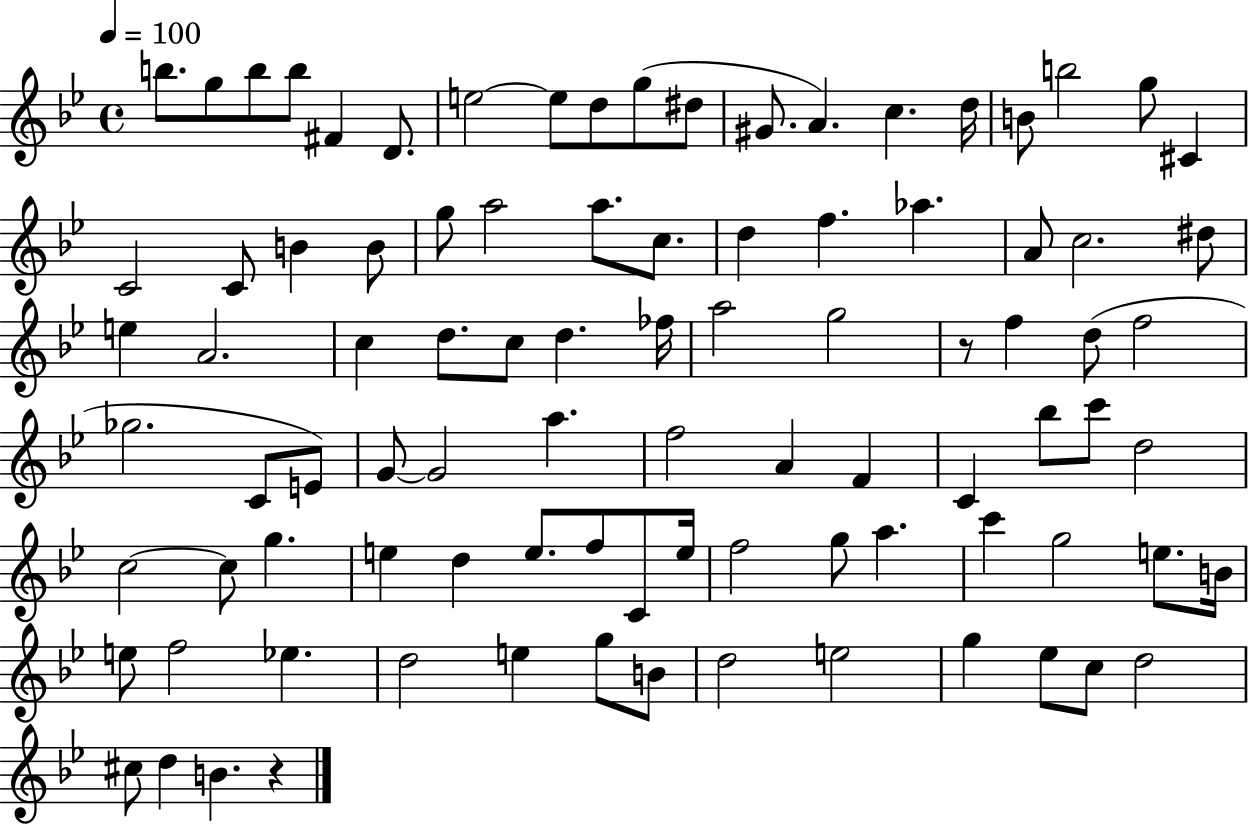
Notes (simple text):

B5/e. G5/e B5/e B5/e F#4/q D4/e. E5/h E5/e D5/e G5/e D#5/e G#4/e. A4/q. C5/q. D5/s B4/e B5/h G5/e C#4/q C4/h C4/e B4/q B4/e G5/e A5/h A5/e. C5/e. D5/q F5/q. Ab5/q. A4/e C5/h. D#5/e E5/q A4/h. C5/q D5/e. C5/e D5/q. Fb5/s A5/h G5/h R/e F5/q D5/e F5/h Gb5/h. C4/e E4/e G4/e G4/h A5/q. F5/h A4/q F4/q C4/q Bb5/e C6/e D5/h C5/h C5/e G5/q. E5/q D5/q E5/e. F5/e C4/e E5/s F5/h G5/e A5/q. C6/q G5/h E5/e. B4/s E5/e F5/h Eb5/q. D5/h E5/q G5/e B4/e D5/h E5/h G5/q Eb5/e C5/e D5/h C#5/e D5/q B4/q. R/q